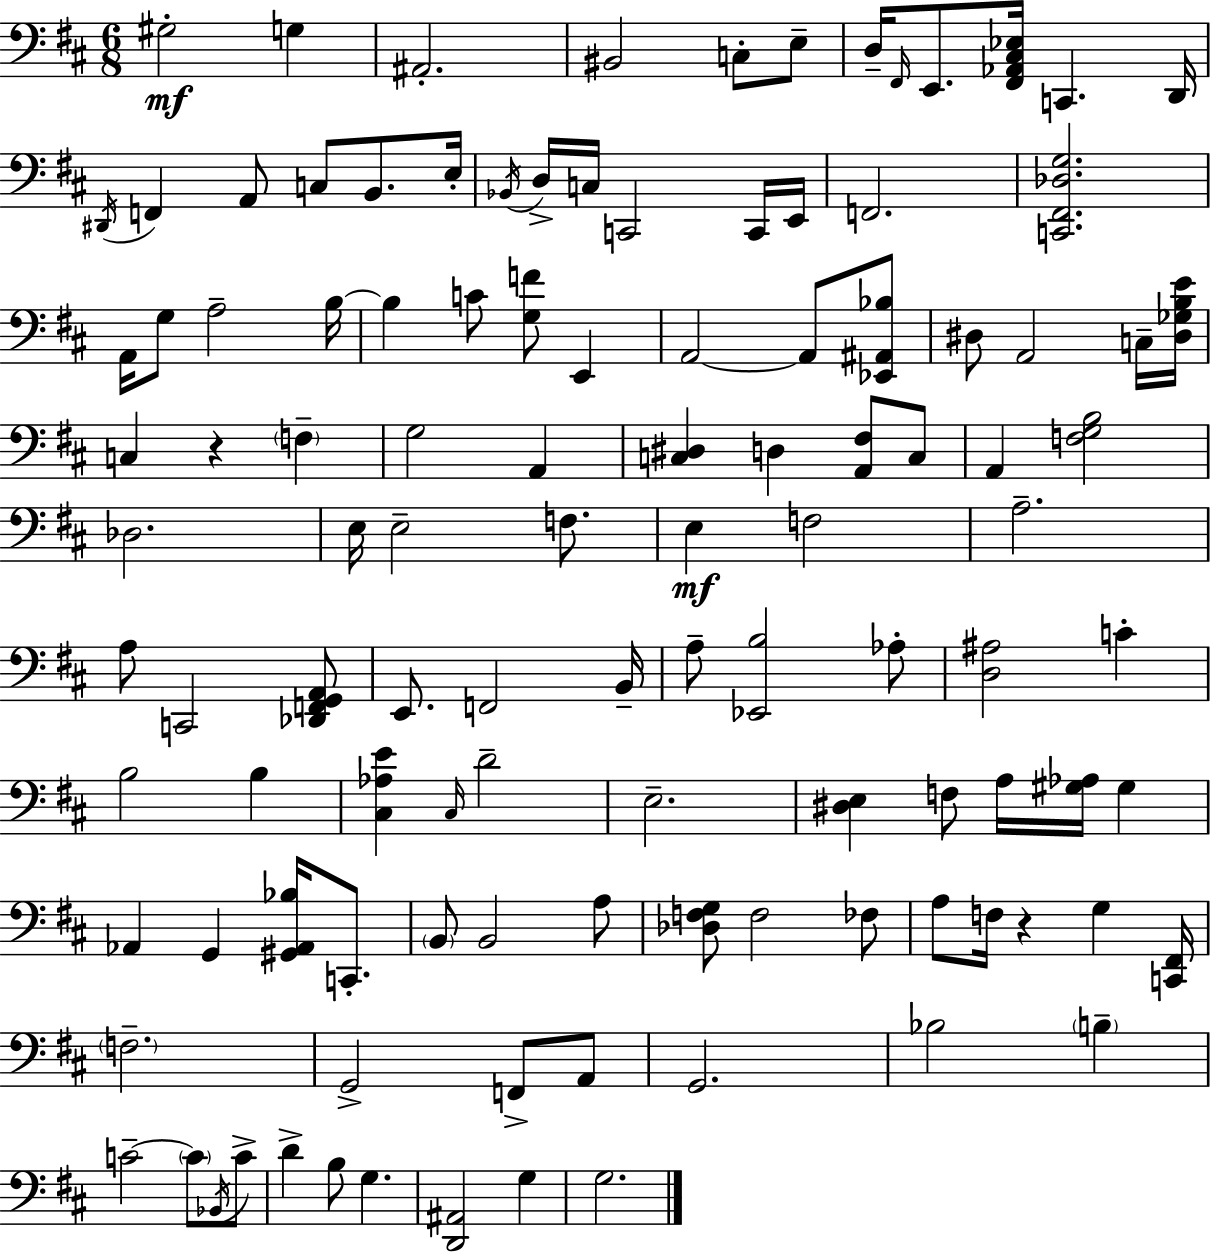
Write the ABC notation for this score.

X:1
T:
M:6/8
L:1/8
K:D clef=bass
!mf!.^G,4 =G,2 | .^A,,6 | ^B,,4 .=C, !tenuto!E, | !tenuto!D,/2 {F,,/2} E,,3/2 [F,,_A,,C,_E,]/2 =C,,3 D,,/2 |
{/^D,,/2} =F,,2 A,, =C, B,,3/2 .E,/2 | {/_B,,/2} !accent!D,/2 =C,/2 =C,,4 =C,,/2 E,,/2 | =F,,6 | [=C,,F,,_D,G,]6 |
A,,/2 G, !tenuto!A,4 B,/2- | B,2 =C [G,=F] E,,2 | A,,4- A,, [_E,,^A,,_B,] | ^D, A,,4 !tenuto!=C,/2 [^D,_G,B,E]/2 |
=C,2 z2 !tenuto!=F,2 | G,4 A,,2 | [=C,^D,]2 =D,2 [A,,F,] =C, | A,,2 [=F,G,B,]4 |
_D,6 | E,/2 !tenuto!E,4 =F,3/2 | !mf!E,2 =F,4 | !tenuto!A,6 |
A, =C,,4 [_D,,=F,,G,,A,,] | E,,3/2 =F,,4 !tenuto!B,,/2 | !tenuto!A, [_E,,B,]4 ._A, | [D,^A,]4 .=C2 |
B,4 B,2 | [C,_A,E]2 {C,/2} !tenuto!D4 | !tenuto!E,6 | [^D,E,]2 =F, A,/2 [^G,_A,]/2 ^G,2 |
_A,,2 G,,2 [^G,,_A,,_B,]/2 .=C,,3/2 | B,, B,,4 A, | [_D,=F,G,] =F,4 _F, | A, =F,/2 z2 G,2 [=C,,^F,,]/2 |
!tenuto!=F,6 | !accent!G,,4 !accent!=F,, A,, | G,,6 | _B,4 !tenuto!=B,2 |
!tenuto!=C4- =C {/_B,,/2} !accent!=C | !accent!D2 B, G,3 | [D,,^A,,]4 G,2 | G,6 |]